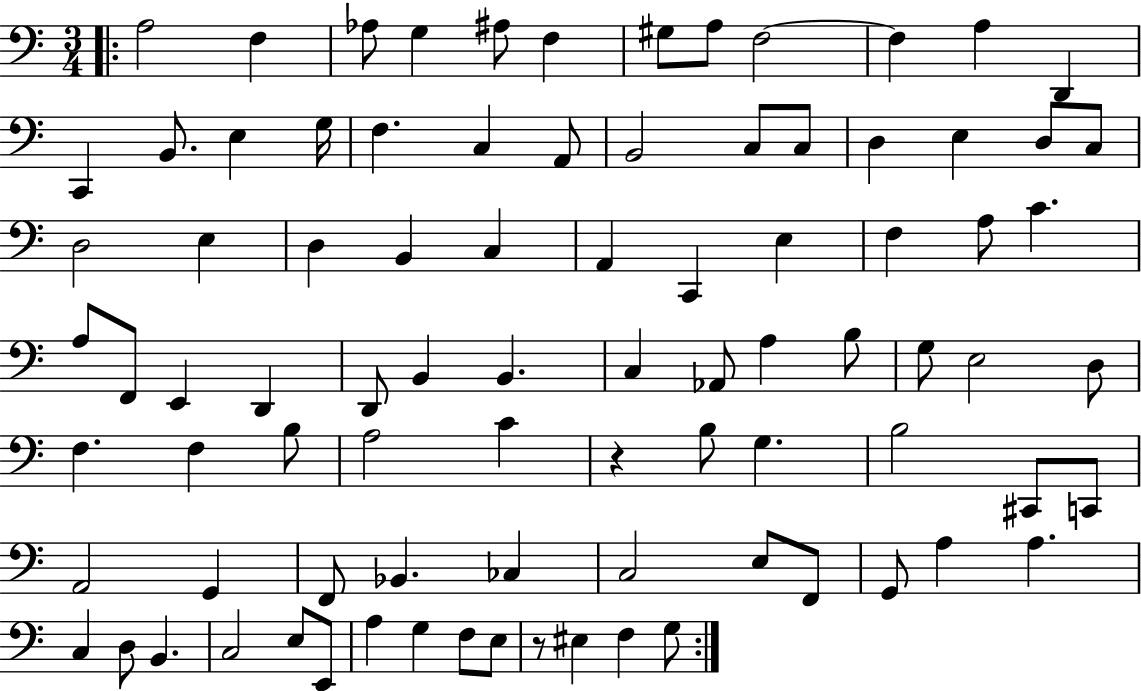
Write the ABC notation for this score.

X:1
T:
M:3/4
L:1/8
K:C clef=bass
|: A,4 F,2 | _A, G,2 ^A, F,2 | ^G, A, F,4- | F,2 A,2 D,,2 |
C,,2 B,,3/2 E,2 G,/2 | F,3 C,2 A,, | B,,4 C, C, | D,2 E,2 D, C, |
D,4 E,2 | D,2 B,,2 C,2 | A,,2 C,,2 E,2 | F,2 A, C3 |
A, F,, E,,2 D,,2 | D,, B,,2 B,,3 | C,2 _A,, =A,2 B, | G, E,4 D, |
F,3 F,2 B, | A,4 C2 | z2 B, G,3 | B,4 ^C,, =C,, |
A,,4 G,,2 | F,, _B,,3 _C,2 | C,4 E, F,, | G,, A,2 A,3 |
C,2 D, B,,3 | C,4 E, E,, | A,2 G,2 F, E, | z ^E,2 F,2 G, :|